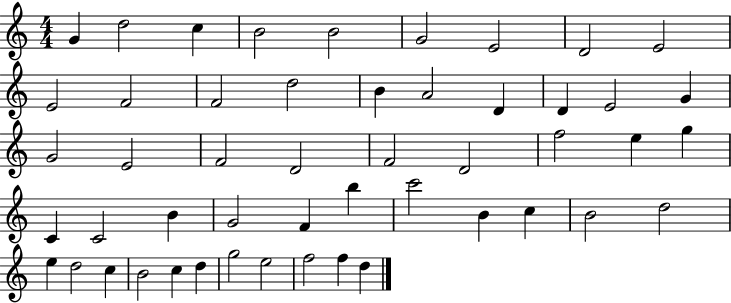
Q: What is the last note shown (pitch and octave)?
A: D5